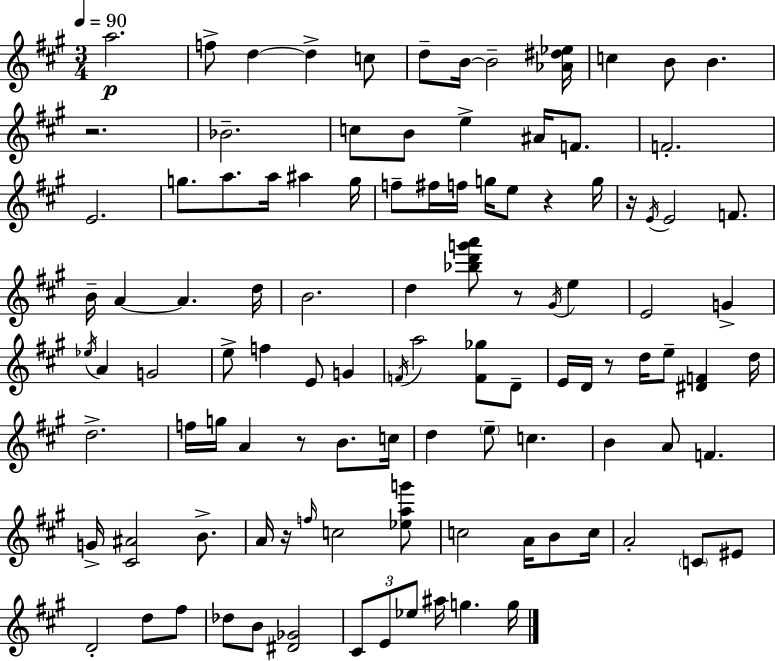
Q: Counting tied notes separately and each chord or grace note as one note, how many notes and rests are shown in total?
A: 107